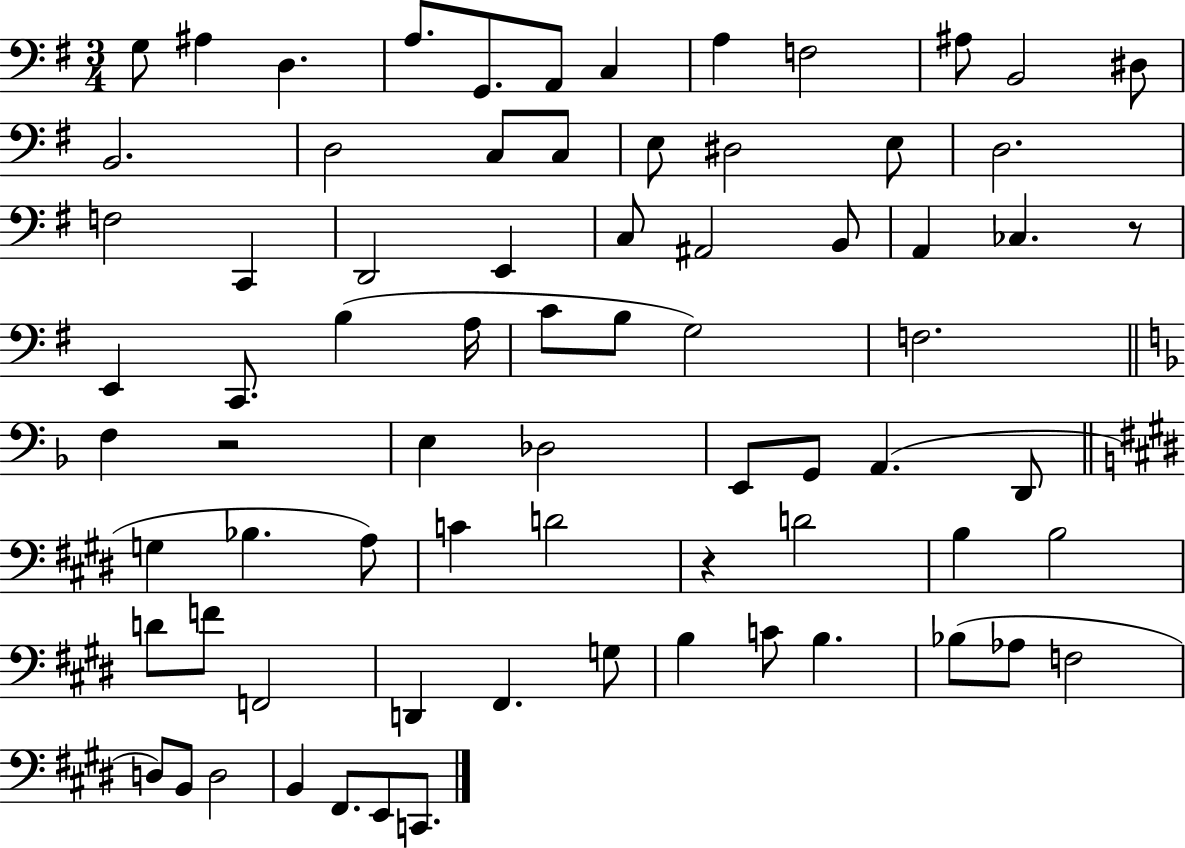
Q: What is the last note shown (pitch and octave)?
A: C2